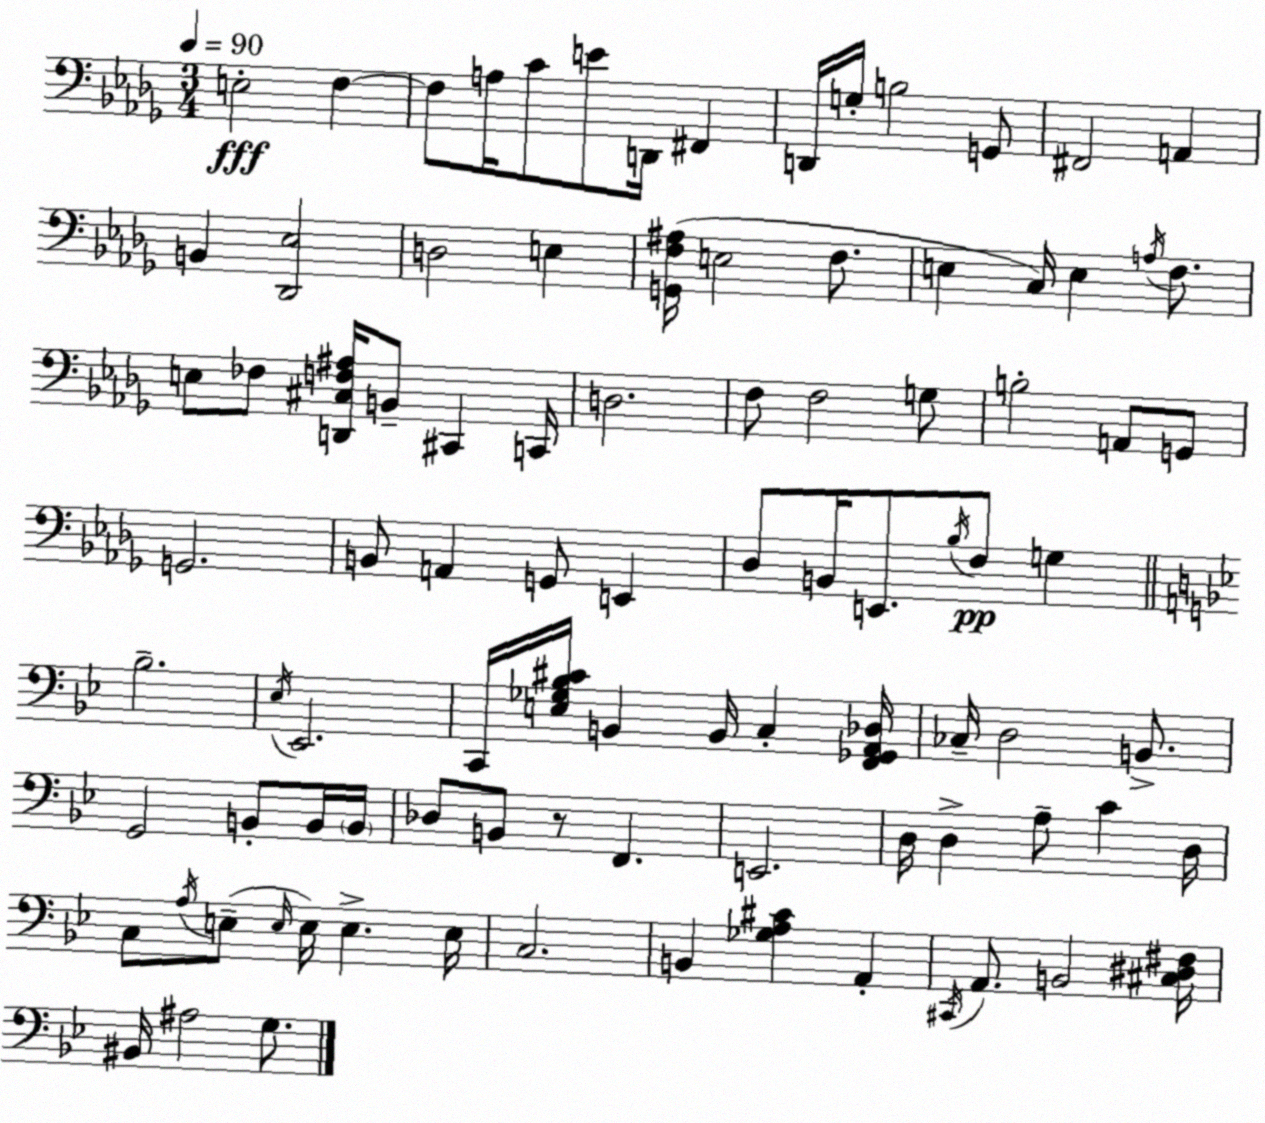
X:1
T:
M:3/4
L:1/8
Q:1/4=90
K:Bbm clef=bass
!fff!.=E,4 F,2- | F, =A,/2 C =E =D,,/2 ^F,,2 | =D,,/2 .=G,/2 =B,4 =G,, | ^F,,4 =A,,2 |
=B,,2 [D,,E,]4 | =D,4 =E,2 | ([=G,,F,^A,]/2 =E,4 F,3/2 | =E,2 C,/2) =E,2 {/=A,/2} F,3/2 |
=E, _F, [=D,,^C,=F,^A,]/2 !tenuto!=B,, ^C,,2 =C,,/2 | =D,6 | F, F,4 =G, | .=B,4 =A,, =G,, |
=G,,6 | =B,, =A,,2 =G,, =E,,2 | D, =B,,/2 =E,,3/2 {/_B,/2} !pp!F, =G,2 ||
K:Bb clef=bass
!tenuto!B,6 | {/E,/2} E,,6 | C,,/2 [=E,_G,B,^C]/2 =B,,2 =B,,/2 .=C,2 [F,,_G,,A,,_D,]/2 | !tenuto!_C,/2 D,4 !accent!=B,,3/2 |
G,,4 .=B,, =B,,/2 =B,,/2 | _D, =B,, z F,,3 | =E,,6 | D,/2 !accent!D,2 !tenuto!A, C2 D,/2 |
C, {/A,/2} (!tenuto!=E, {=E,/2} =E,/2) !accent!=E,3 =E,/2 | C,6 | =B,,2 [_G,A,^C]2 .A,,2 | {/^C,,/2} A,,3/2 =B,,4 [^C,^D,^F,]/2 |
^B,,/2 ^A,4 G,3/2 |]